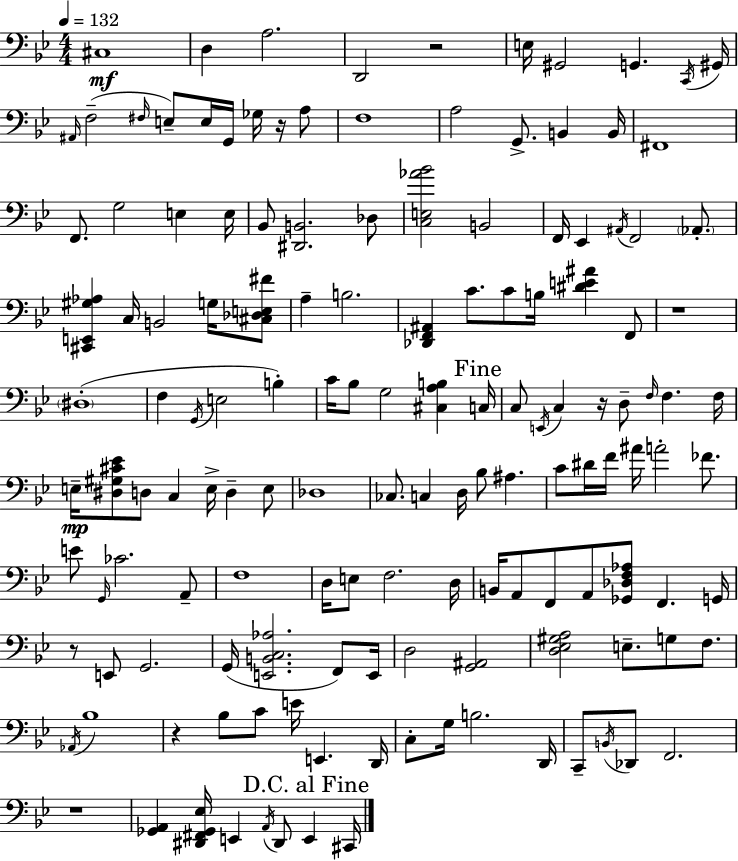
{
  \clef bass
  \numericTimeSignature
  \time 4/4
  \key g \minor
  \tempo 4 = 132
  cis1\mf | d4 a2. | d,2 r2 | e16 gis,2 g,4. \acciaccatura { c,16 } gis,16 | \break \grace { ais,16 }( f2-- \grace { fis16 } e8--) e16 g,16 ges16 r16 a8 | f1 | a2 g,8.-> b,4 b,16 | fis,1 | \break f,8. g2 e4 e16 | bes,8 <dis, b,>2. des8 | <c e aes' bes'>2 b,2 | f,16 ees,4 \acciaccatura { ais,16 } f,2 \parenthesize aes,8.-. | \break <cis, e, gis aes>4 c16 b,2 g16 <cis des e fis'>8 | a4-- b2. | <des, f, ais,>4 c'8. c'8 b16 <dis' e' ais'>4 f,8 | r1 | \break \parenthesize dis1-.( | f4 \acciaccatura { g,16 } e2 b4-.) | c'16 bes8 g2 <cis a b>4 c16 | \once \override Score.RehearsalMark.break-visibility = #begin-of-line-invisible \once \override Score.RehearsalMark.self-alignment-X = #RIGHT \mark "Fine" c8 \acciaccatura { e,16 } c4 r16 d8-- \grace { f16 } f4. f16 | \break e16--\mp <dis gis cis' ees'>8 d8 c4 e16-> d4-- e8 | des1 | ces8. c4 d16 bes8 ais4. | c'8 dis'16 f'16 ais'16 a'2-. fes'8. | \break e'8 \grace { g,16 } ces'2. a,8-- | f1 | d16 e8 f2. d16 | b,16 a,8 f,8 a,8 <ges, des f aes>8 f,4. g,16 | \break r8 e,8 g,2. | g,16( <e, b, c aes>2. f,8) e,16 | d2 <g, ais,>2 | <d ees gis a>2 e8.-- g8 f8. | \break \acciaccatura { aes,16 } bes1 | r4 bes8 c'8 e'16 e,4. d,16 | c8-. g16 b2. d,16 | c,8-- \acciaccatura { b,16 } des,8 f,2. | \break r1 | <ges, a,>4 <dis, fis, ges, ees>16 e,4 \acciaccatura { a,16 } dis,8 e,4 cis,16 | \once \override Score.RehearsalMark.break-visibility = #begin-of-line-invisible \once \override Score.RehearsalMark.self-alignment-X = #RIGHT \mark "D.C. al Fine" \bar "|."
}